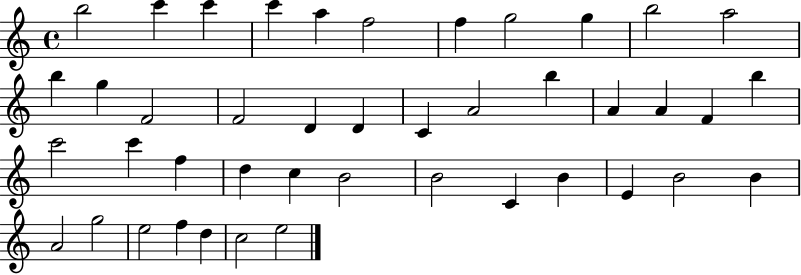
X:1
T:
M:C
L:1/8
K:C
b4 c'2 c'2 | c'2 a2 f4 | f2 g4 g2 | b4 a4 |
b2 g2 F4 | F4 D2 D2 | C2 A4 b2 | A2 A2 F2 b2 |
c'4 c'2 f2 | d2 c2 B4 | B4 C2 B2 | E2 B4 B2 |
A4 g4 | e4 f2 d2 | c4 e4 |]